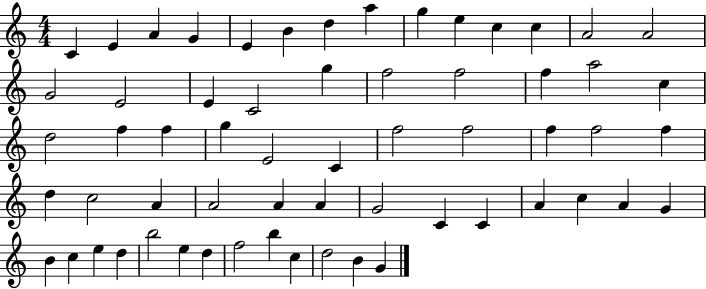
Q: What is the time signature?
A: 4/4